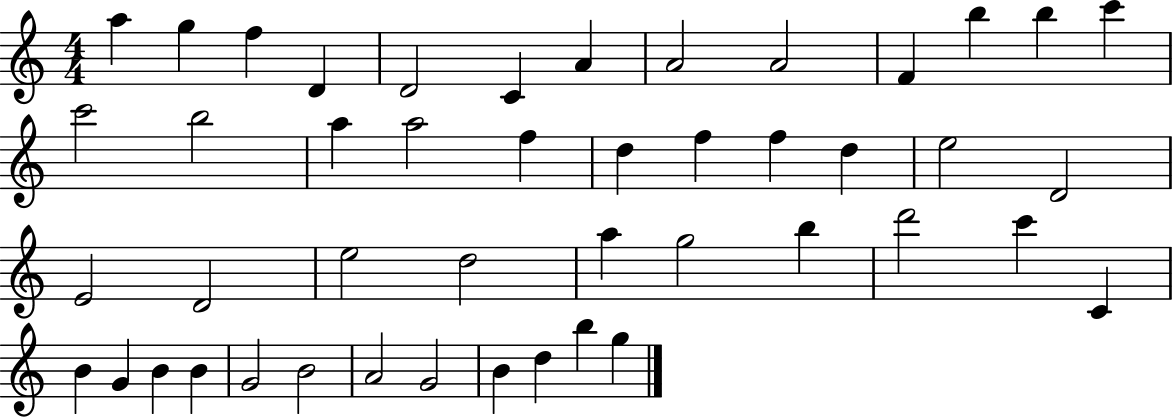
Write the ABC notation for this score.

X:1
T:
M:4/4
L:1/8
K:C
a2 g2 f2 D2 | D4 C2 A2 | A4 A4 | F2 b2 b2 c'2 |
c'4 b4 | a2 a4 f2 | d2 f2 f2 d2 | e4 D4 |
E4 D4 | e4 d4 | a2 g4 b2 | d'4 c'2 C2 |
B2 G2 B2 B2 | G4 B4 | A4 G4 | B2 d2 b2 g2 |]